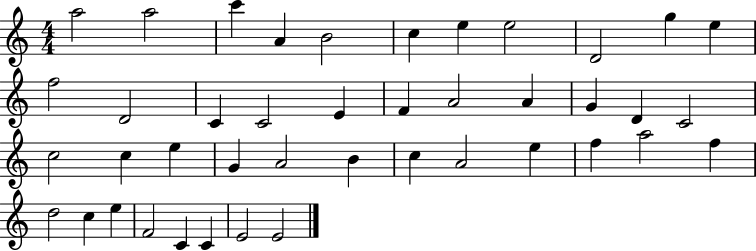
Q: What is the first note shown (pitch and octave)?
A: A5